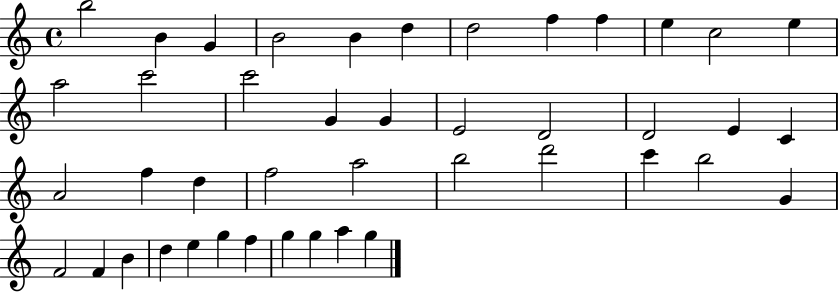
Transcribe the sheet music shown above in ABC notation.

X:1
T:
M:C
L:1/8
K:C
b4 B2 G2 | B4 B2 d2 | d4 f2 f2 | e2 c4 e2 |
a4 c'4 | c'4 G2 G2 | E4 D4 | D4 E2 C2 |
A4 f2 d2 | f4 a4 | b4 d'4 | c'2 b4 G2 |
F4 F2 B2 | d2 e2 g2 f2 | g2 g2 a2 g2 |]